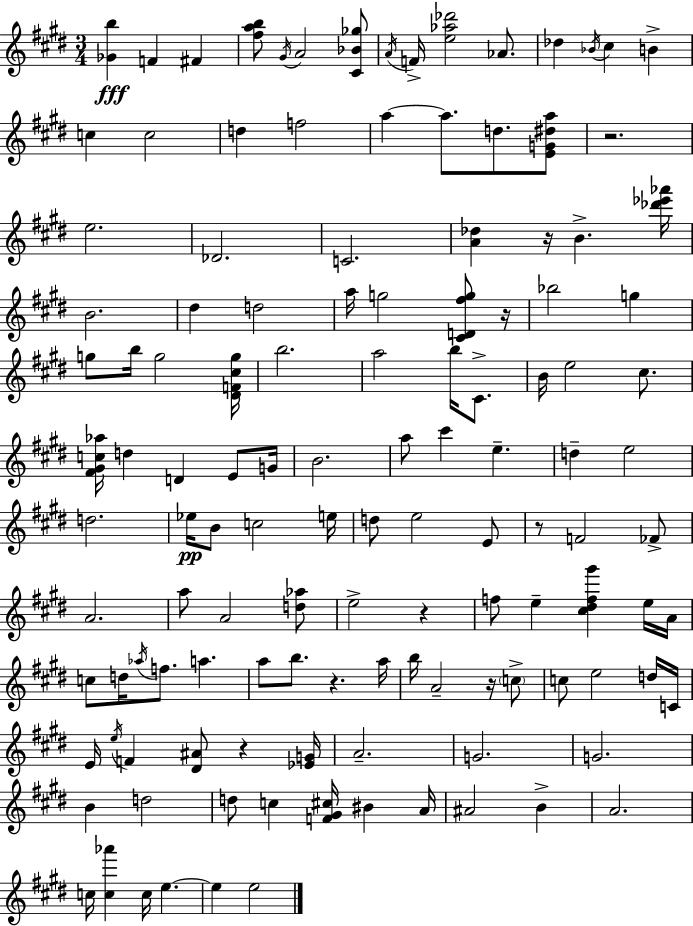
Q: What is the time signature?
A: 3/4